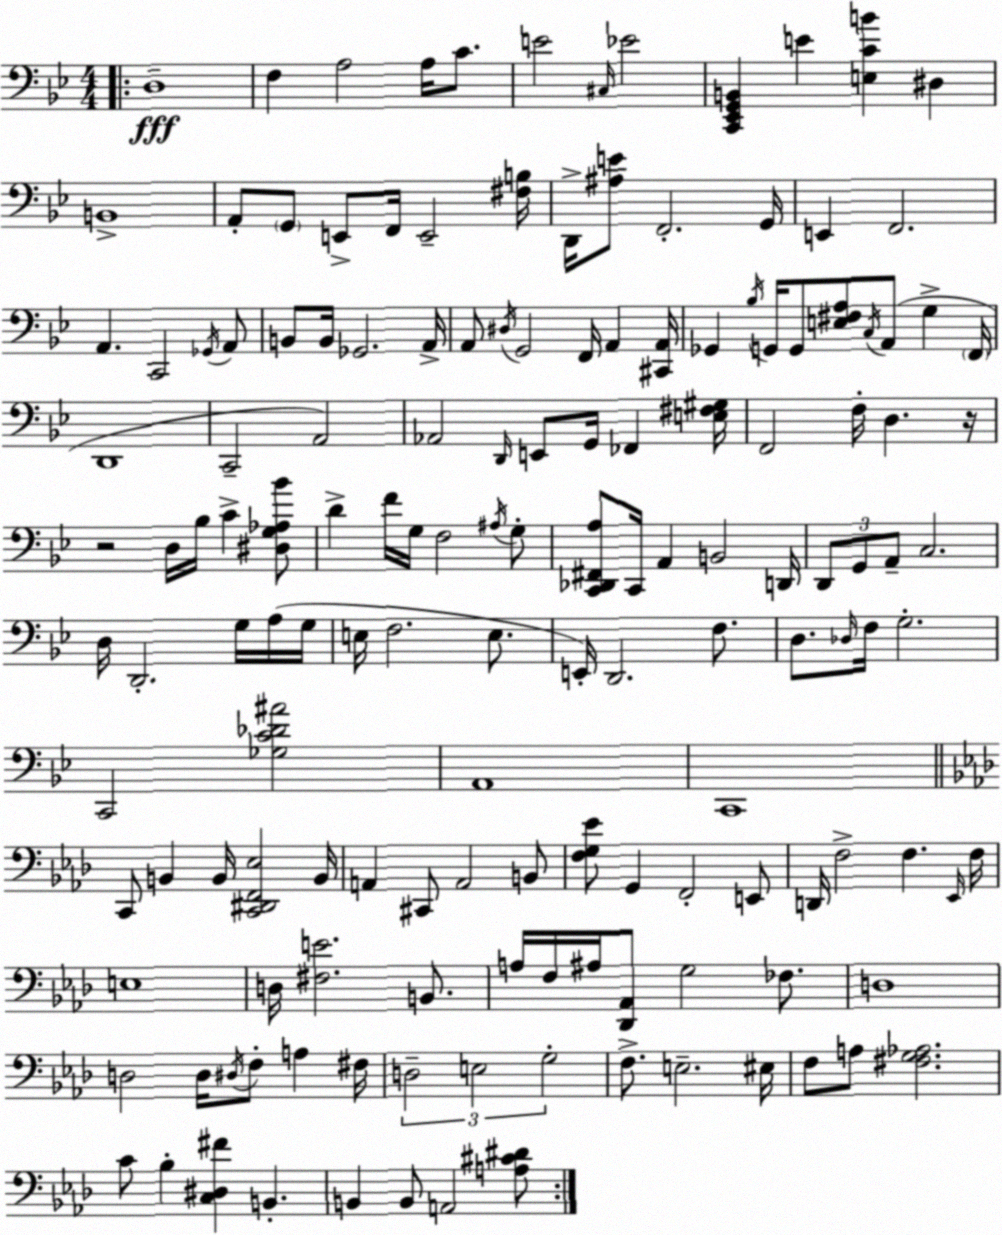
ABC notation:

X:1
T:
M:4/4
L:1/8
K:Gm clef=bass
|: !fff!!tenuto!D,8 | F,2 A,4 A,/2 C3/2 | =E4 {^C,/2} _E4 | [C,,E,,G,,=B,,]2 =E2 [=E,C=B]2 ^D,2 |
!accent!=B,,8 | .A,, G,, !accent!=E,, F,,/2 !tenuto!=E,,4 [^F,=B,]/2 | !accent!D,,/2 [^A,=E] .F,,6 G,,/2 | =E,,2 F,,6 |
A,,3 C,,4 {/_G,,/2} A,, | =B,, =B,,/2 _G,,6 !accent!A,,/2 | A,, {/^D,/2} G,,4 F,,/2 A,,2 [^C,,A,,]/2 | _G,,2 {/B,/2} =G,,/2 =G,, [=E,^F,A,] {/C,/2} (A,, !accent!=G,2 =F,,/2 |
D,,8 | !tenuto!C,,4 A,,4) | _A,,4 {D,,/2} =E,, G,,/2 _F,,2 [=E,^F,^G,]/2 | F,,4 .F,/2 D,3 z/2 |
z4 D,/2 B,/2 !accent!C2 [^D,G,_A,B] | !accent!D2 F/2 G,/2 F,4 {/^A,/2} .G, | [C,,_D,,^F,,A,] C,,/2 A,,2 =B,,4 =D,,/2 | (3D,, G,, !tenuto!A,, C,6 |
D,/2 .D,,6 G,/2 (A,/2 G,/2 | =E,/2 F,6 =E,3/2 | .=E,,/2) D,,6 F,3/2 | D,3/2 {_D,/2} F,/2 .G,6 |
C,,4 [_G,C_D^A]4 | A,,8 | C,,8 ||
K:Ab clef=bass
C,, =B,,2 =B,,/2 [C,,^D,,F,,E,]4 =B,,/2 | =A,,2 ^C,, =A,,4 =B,, | [F,G,E] G,,2 .F,,4 =E,, | =D,,/2 !accent!F,4 F,3 {E,,/2} F,/2 |
=E,8 | =D,/2 [^F,=E]6 =B,,3/2 | =A,/2 F,/2 ^A,/2 [D,,_A,,] G,4 _F,3/2 | =D,8 |
=D,4 =D,/2 {/^D,/2} .F, =A,2 ^F,/2 | (3!tenuto!=D,4 =E,4 .G,4 | !accent!F,3/2 !tenuto!=E,6 ^E,/2 | F, =A, [^F,G,_A,]6 |
C .B,2 [C,^D,^F]2 .=B,,3 | =B,,2 =B,, =A,,4 [=A,^C^D] :|